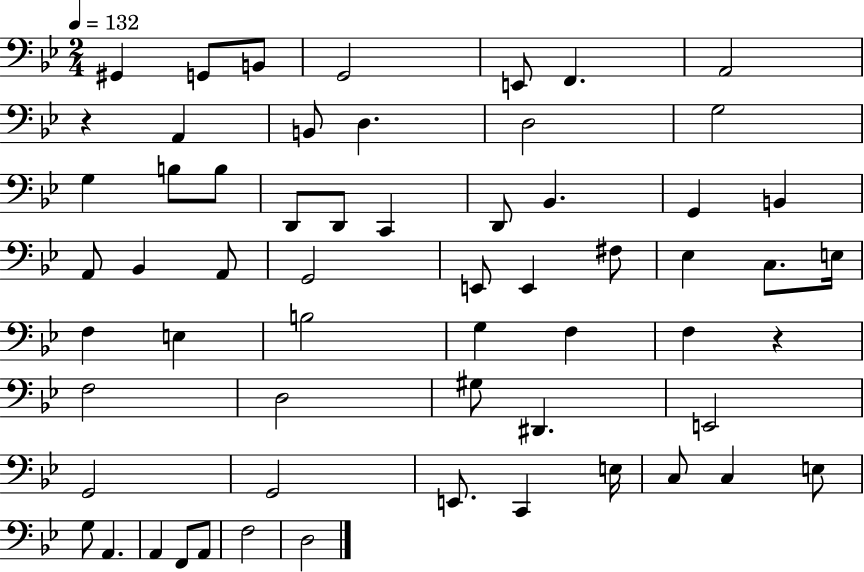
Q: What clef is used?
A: bass